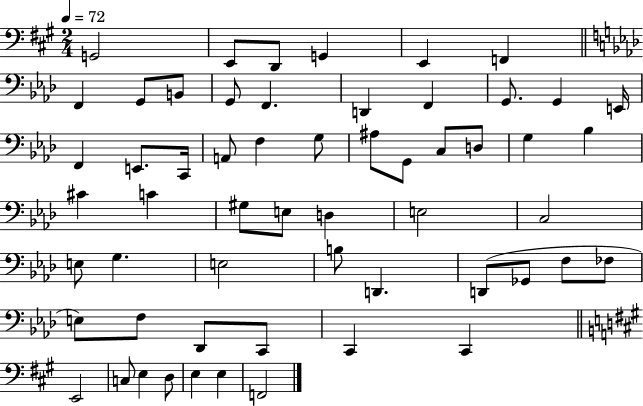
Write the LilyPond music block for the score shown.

{
  \clef bass
  \numericTimeSignature
  \time 2/4
  \key a \major
  \tempo 4 = 72
  g,2 | e,8 d,8 g,4 | e,4 f,4 | \bar "||" \break \key aes \major f,4 g,8 b,8 | g,8 f,4. | d,4 f,4 | g,8. g,4 e,16 | \break f,4 e,8. c,16 | a,8 f4 g8 | ais8 g,8 c8 d8 | g4 bes4 | \break cis'4 c'4 | gis8 e8 d4 | e2 | c2 | \break e8 g4. | e2 | b8 d,4. | d,8( ges,8 f8 fes8 | \break e8) f8 des,8 c,8 | c,4 c,4 | \bar "||" \break \key a \major e,2 | c8 e4 d8 | e4 e4 | f,2 | \break \bar "|."
}